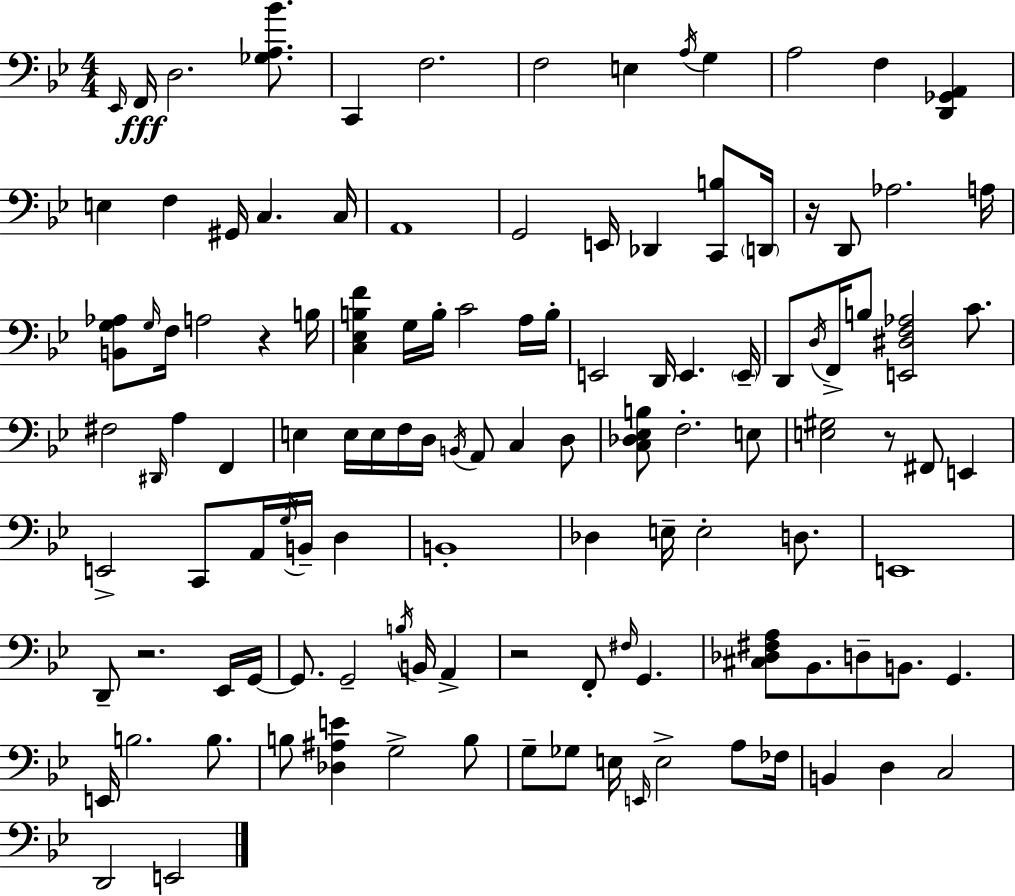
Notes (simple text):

{Eb2/s} F2/s D3/h. [Gb3,A3,Bb4]/e. C2/q F3/h. F3/h E3/q {A3/s} G3/q A3/h F3/q [D2,Gb2,A2]/q E3/q F3/q G#2/s C3/q. C3/s A2/w G2/h E2/s Db2/q [C2,B3]/e D2/s R/s D2/e Ab3/h. A3/s [B2,G3,Ab3]/e {G3/s} F3/s A3/h R/q B3/s [C3,Eb3,B3,F4]/q G3/s B3/s C4/h A3/s B3/s E2/h D2/s E2/q. E2/s D2/e {D3/s} F2/s B3/e [E2,D#3,F3,Ab3]/h C4/e. F#3/h {D#2/s} A3/q F2/q E3/q E3/s E3/s F3/s D3/s {B2/s} A2/e C3/q D3/e [C3,Db3,Eb3,B3]/e F3/h. E3/e [E3,G#3]/h R/e F#2/e E2/q E2/h C2/e A2/s {G3/s} B2/s D3/q B2/w Db3/q E3/s E3/h D3/e. E2/w D2/e R/h. Eb2/s G2/s G2/e. G2/h {B3/s} B2/s A2/q R/h F2/e {F#3/s} G2/q. [C#3,Db3,F#3,A3]/e Bb2/e. D3/e B2/e. G2/q. E2/s B3/h. B3/e. B3/e [Db3,A#3,E4]/q G3/h B3/e G3/e Gb3/e E3/s {E2/s} E3/h A3/e Fb3/s B2/q D3/q C3/h D2/h E2/h